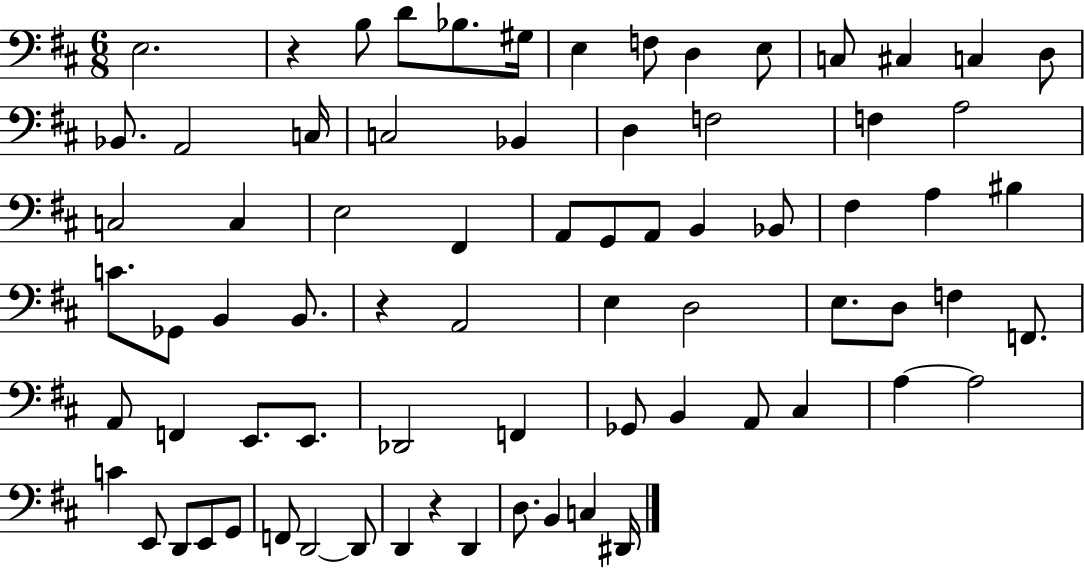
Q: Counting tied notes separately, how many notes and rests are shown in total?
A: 74